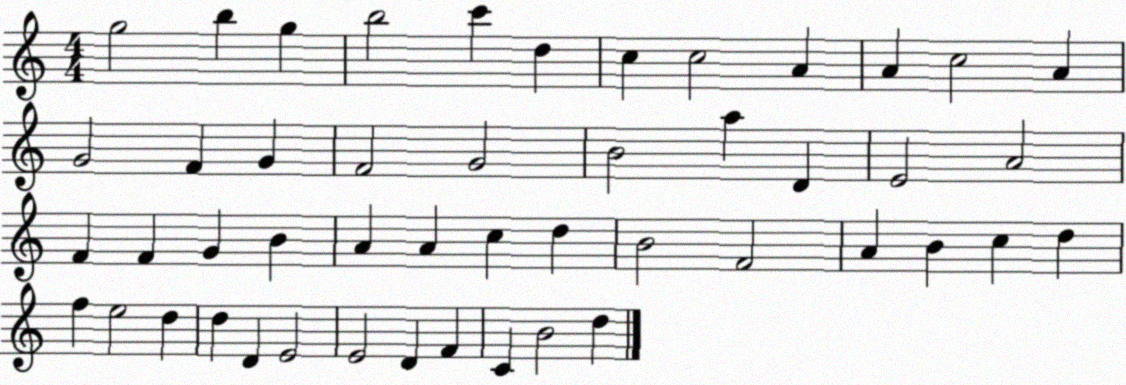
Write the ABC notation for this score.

X:1
T:
M:4/4
L:1/8
K:C
g4 b2 g2 | b4 c'2 d2 | c2 c4 A2 | A2 c4 A2 |
G4 F2 G2 | F4 G4 | B4 a2 D2 | E4 A4 |
F2 F2 G2 B2 | A2 A2 c2 d2 | B4 F4 | A2 B2 c2 d2 |
f2 e4 d2 | d2 D2 E4 | E4 D2 F2 | C2 B4 d2 |]